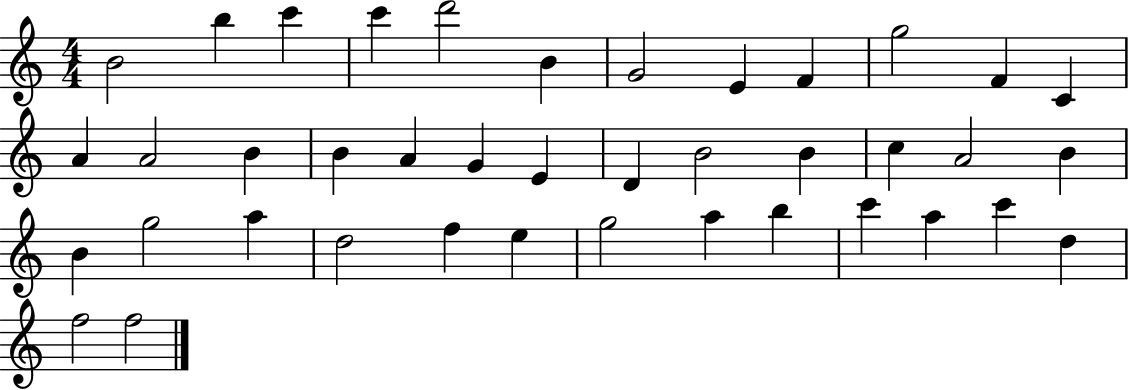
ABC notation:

X:1
T:
M:4/4
L:1/8
K:C
B4 b2 c'2 | c'2 d'4 B2 | G4 E2 F2 | g4 F2 C2 |
A2 A4 B2 | B2 A2 G2 E2 | D2 B4 B2 | c2 A4 B2 |
B2 g4 a2 | d4 f2 e2 | g4 a2 b2 | c'2 a2 c'2 d2 |
f4 f4 |]